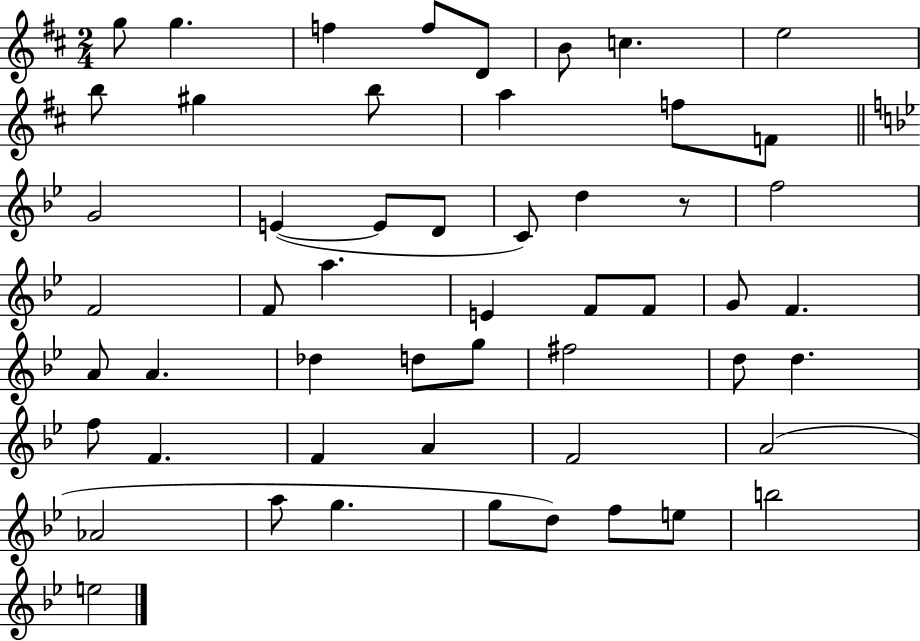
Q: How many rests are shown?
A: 1